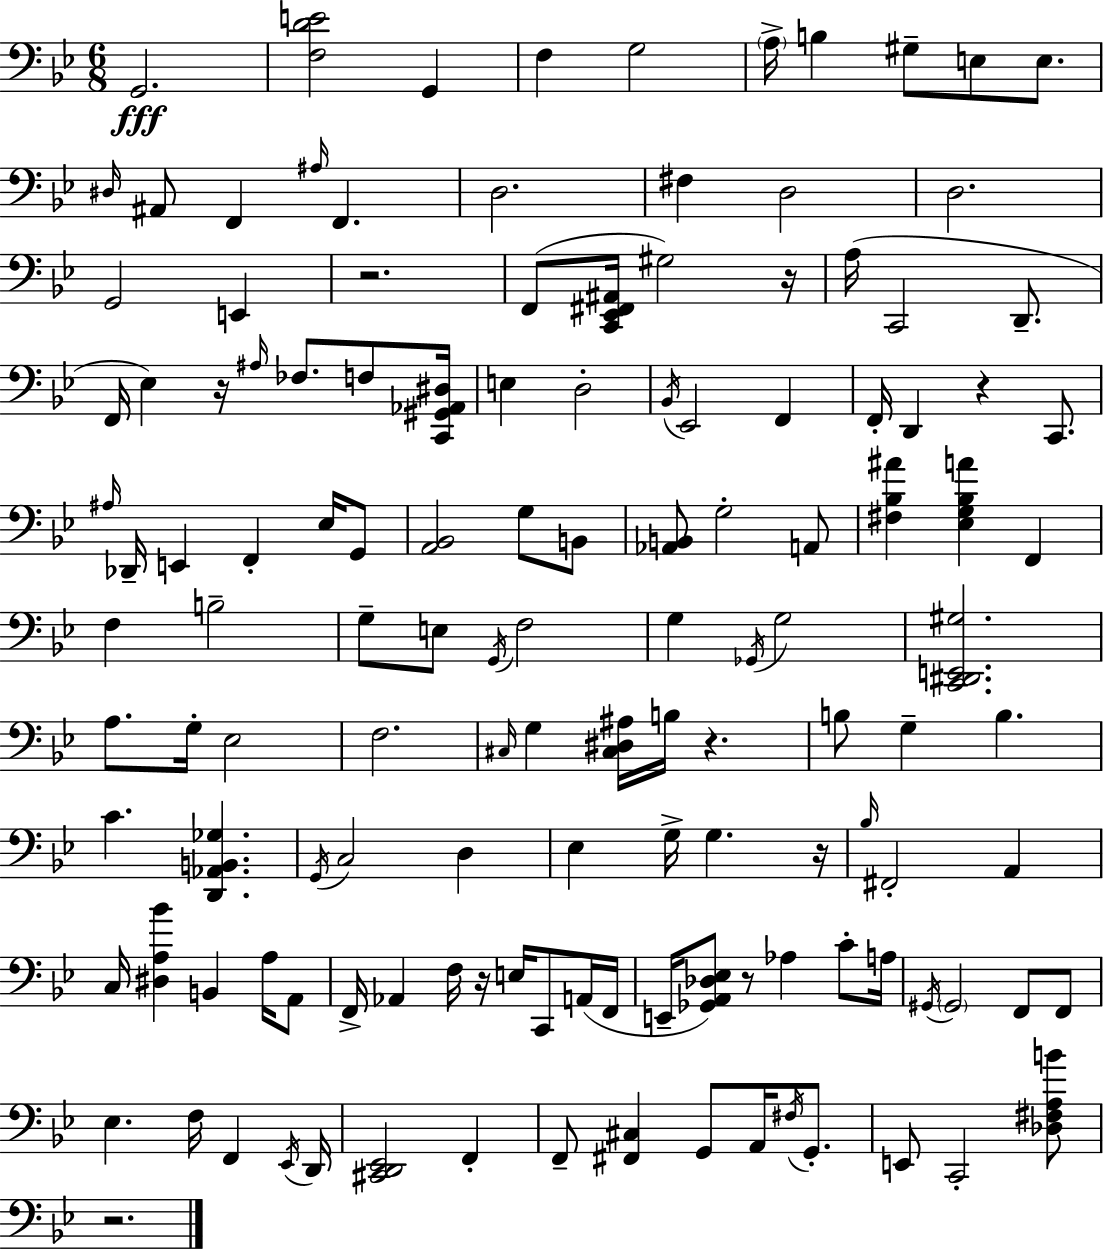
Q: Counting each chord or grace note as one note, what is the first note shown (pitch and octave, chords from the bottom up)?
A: G2